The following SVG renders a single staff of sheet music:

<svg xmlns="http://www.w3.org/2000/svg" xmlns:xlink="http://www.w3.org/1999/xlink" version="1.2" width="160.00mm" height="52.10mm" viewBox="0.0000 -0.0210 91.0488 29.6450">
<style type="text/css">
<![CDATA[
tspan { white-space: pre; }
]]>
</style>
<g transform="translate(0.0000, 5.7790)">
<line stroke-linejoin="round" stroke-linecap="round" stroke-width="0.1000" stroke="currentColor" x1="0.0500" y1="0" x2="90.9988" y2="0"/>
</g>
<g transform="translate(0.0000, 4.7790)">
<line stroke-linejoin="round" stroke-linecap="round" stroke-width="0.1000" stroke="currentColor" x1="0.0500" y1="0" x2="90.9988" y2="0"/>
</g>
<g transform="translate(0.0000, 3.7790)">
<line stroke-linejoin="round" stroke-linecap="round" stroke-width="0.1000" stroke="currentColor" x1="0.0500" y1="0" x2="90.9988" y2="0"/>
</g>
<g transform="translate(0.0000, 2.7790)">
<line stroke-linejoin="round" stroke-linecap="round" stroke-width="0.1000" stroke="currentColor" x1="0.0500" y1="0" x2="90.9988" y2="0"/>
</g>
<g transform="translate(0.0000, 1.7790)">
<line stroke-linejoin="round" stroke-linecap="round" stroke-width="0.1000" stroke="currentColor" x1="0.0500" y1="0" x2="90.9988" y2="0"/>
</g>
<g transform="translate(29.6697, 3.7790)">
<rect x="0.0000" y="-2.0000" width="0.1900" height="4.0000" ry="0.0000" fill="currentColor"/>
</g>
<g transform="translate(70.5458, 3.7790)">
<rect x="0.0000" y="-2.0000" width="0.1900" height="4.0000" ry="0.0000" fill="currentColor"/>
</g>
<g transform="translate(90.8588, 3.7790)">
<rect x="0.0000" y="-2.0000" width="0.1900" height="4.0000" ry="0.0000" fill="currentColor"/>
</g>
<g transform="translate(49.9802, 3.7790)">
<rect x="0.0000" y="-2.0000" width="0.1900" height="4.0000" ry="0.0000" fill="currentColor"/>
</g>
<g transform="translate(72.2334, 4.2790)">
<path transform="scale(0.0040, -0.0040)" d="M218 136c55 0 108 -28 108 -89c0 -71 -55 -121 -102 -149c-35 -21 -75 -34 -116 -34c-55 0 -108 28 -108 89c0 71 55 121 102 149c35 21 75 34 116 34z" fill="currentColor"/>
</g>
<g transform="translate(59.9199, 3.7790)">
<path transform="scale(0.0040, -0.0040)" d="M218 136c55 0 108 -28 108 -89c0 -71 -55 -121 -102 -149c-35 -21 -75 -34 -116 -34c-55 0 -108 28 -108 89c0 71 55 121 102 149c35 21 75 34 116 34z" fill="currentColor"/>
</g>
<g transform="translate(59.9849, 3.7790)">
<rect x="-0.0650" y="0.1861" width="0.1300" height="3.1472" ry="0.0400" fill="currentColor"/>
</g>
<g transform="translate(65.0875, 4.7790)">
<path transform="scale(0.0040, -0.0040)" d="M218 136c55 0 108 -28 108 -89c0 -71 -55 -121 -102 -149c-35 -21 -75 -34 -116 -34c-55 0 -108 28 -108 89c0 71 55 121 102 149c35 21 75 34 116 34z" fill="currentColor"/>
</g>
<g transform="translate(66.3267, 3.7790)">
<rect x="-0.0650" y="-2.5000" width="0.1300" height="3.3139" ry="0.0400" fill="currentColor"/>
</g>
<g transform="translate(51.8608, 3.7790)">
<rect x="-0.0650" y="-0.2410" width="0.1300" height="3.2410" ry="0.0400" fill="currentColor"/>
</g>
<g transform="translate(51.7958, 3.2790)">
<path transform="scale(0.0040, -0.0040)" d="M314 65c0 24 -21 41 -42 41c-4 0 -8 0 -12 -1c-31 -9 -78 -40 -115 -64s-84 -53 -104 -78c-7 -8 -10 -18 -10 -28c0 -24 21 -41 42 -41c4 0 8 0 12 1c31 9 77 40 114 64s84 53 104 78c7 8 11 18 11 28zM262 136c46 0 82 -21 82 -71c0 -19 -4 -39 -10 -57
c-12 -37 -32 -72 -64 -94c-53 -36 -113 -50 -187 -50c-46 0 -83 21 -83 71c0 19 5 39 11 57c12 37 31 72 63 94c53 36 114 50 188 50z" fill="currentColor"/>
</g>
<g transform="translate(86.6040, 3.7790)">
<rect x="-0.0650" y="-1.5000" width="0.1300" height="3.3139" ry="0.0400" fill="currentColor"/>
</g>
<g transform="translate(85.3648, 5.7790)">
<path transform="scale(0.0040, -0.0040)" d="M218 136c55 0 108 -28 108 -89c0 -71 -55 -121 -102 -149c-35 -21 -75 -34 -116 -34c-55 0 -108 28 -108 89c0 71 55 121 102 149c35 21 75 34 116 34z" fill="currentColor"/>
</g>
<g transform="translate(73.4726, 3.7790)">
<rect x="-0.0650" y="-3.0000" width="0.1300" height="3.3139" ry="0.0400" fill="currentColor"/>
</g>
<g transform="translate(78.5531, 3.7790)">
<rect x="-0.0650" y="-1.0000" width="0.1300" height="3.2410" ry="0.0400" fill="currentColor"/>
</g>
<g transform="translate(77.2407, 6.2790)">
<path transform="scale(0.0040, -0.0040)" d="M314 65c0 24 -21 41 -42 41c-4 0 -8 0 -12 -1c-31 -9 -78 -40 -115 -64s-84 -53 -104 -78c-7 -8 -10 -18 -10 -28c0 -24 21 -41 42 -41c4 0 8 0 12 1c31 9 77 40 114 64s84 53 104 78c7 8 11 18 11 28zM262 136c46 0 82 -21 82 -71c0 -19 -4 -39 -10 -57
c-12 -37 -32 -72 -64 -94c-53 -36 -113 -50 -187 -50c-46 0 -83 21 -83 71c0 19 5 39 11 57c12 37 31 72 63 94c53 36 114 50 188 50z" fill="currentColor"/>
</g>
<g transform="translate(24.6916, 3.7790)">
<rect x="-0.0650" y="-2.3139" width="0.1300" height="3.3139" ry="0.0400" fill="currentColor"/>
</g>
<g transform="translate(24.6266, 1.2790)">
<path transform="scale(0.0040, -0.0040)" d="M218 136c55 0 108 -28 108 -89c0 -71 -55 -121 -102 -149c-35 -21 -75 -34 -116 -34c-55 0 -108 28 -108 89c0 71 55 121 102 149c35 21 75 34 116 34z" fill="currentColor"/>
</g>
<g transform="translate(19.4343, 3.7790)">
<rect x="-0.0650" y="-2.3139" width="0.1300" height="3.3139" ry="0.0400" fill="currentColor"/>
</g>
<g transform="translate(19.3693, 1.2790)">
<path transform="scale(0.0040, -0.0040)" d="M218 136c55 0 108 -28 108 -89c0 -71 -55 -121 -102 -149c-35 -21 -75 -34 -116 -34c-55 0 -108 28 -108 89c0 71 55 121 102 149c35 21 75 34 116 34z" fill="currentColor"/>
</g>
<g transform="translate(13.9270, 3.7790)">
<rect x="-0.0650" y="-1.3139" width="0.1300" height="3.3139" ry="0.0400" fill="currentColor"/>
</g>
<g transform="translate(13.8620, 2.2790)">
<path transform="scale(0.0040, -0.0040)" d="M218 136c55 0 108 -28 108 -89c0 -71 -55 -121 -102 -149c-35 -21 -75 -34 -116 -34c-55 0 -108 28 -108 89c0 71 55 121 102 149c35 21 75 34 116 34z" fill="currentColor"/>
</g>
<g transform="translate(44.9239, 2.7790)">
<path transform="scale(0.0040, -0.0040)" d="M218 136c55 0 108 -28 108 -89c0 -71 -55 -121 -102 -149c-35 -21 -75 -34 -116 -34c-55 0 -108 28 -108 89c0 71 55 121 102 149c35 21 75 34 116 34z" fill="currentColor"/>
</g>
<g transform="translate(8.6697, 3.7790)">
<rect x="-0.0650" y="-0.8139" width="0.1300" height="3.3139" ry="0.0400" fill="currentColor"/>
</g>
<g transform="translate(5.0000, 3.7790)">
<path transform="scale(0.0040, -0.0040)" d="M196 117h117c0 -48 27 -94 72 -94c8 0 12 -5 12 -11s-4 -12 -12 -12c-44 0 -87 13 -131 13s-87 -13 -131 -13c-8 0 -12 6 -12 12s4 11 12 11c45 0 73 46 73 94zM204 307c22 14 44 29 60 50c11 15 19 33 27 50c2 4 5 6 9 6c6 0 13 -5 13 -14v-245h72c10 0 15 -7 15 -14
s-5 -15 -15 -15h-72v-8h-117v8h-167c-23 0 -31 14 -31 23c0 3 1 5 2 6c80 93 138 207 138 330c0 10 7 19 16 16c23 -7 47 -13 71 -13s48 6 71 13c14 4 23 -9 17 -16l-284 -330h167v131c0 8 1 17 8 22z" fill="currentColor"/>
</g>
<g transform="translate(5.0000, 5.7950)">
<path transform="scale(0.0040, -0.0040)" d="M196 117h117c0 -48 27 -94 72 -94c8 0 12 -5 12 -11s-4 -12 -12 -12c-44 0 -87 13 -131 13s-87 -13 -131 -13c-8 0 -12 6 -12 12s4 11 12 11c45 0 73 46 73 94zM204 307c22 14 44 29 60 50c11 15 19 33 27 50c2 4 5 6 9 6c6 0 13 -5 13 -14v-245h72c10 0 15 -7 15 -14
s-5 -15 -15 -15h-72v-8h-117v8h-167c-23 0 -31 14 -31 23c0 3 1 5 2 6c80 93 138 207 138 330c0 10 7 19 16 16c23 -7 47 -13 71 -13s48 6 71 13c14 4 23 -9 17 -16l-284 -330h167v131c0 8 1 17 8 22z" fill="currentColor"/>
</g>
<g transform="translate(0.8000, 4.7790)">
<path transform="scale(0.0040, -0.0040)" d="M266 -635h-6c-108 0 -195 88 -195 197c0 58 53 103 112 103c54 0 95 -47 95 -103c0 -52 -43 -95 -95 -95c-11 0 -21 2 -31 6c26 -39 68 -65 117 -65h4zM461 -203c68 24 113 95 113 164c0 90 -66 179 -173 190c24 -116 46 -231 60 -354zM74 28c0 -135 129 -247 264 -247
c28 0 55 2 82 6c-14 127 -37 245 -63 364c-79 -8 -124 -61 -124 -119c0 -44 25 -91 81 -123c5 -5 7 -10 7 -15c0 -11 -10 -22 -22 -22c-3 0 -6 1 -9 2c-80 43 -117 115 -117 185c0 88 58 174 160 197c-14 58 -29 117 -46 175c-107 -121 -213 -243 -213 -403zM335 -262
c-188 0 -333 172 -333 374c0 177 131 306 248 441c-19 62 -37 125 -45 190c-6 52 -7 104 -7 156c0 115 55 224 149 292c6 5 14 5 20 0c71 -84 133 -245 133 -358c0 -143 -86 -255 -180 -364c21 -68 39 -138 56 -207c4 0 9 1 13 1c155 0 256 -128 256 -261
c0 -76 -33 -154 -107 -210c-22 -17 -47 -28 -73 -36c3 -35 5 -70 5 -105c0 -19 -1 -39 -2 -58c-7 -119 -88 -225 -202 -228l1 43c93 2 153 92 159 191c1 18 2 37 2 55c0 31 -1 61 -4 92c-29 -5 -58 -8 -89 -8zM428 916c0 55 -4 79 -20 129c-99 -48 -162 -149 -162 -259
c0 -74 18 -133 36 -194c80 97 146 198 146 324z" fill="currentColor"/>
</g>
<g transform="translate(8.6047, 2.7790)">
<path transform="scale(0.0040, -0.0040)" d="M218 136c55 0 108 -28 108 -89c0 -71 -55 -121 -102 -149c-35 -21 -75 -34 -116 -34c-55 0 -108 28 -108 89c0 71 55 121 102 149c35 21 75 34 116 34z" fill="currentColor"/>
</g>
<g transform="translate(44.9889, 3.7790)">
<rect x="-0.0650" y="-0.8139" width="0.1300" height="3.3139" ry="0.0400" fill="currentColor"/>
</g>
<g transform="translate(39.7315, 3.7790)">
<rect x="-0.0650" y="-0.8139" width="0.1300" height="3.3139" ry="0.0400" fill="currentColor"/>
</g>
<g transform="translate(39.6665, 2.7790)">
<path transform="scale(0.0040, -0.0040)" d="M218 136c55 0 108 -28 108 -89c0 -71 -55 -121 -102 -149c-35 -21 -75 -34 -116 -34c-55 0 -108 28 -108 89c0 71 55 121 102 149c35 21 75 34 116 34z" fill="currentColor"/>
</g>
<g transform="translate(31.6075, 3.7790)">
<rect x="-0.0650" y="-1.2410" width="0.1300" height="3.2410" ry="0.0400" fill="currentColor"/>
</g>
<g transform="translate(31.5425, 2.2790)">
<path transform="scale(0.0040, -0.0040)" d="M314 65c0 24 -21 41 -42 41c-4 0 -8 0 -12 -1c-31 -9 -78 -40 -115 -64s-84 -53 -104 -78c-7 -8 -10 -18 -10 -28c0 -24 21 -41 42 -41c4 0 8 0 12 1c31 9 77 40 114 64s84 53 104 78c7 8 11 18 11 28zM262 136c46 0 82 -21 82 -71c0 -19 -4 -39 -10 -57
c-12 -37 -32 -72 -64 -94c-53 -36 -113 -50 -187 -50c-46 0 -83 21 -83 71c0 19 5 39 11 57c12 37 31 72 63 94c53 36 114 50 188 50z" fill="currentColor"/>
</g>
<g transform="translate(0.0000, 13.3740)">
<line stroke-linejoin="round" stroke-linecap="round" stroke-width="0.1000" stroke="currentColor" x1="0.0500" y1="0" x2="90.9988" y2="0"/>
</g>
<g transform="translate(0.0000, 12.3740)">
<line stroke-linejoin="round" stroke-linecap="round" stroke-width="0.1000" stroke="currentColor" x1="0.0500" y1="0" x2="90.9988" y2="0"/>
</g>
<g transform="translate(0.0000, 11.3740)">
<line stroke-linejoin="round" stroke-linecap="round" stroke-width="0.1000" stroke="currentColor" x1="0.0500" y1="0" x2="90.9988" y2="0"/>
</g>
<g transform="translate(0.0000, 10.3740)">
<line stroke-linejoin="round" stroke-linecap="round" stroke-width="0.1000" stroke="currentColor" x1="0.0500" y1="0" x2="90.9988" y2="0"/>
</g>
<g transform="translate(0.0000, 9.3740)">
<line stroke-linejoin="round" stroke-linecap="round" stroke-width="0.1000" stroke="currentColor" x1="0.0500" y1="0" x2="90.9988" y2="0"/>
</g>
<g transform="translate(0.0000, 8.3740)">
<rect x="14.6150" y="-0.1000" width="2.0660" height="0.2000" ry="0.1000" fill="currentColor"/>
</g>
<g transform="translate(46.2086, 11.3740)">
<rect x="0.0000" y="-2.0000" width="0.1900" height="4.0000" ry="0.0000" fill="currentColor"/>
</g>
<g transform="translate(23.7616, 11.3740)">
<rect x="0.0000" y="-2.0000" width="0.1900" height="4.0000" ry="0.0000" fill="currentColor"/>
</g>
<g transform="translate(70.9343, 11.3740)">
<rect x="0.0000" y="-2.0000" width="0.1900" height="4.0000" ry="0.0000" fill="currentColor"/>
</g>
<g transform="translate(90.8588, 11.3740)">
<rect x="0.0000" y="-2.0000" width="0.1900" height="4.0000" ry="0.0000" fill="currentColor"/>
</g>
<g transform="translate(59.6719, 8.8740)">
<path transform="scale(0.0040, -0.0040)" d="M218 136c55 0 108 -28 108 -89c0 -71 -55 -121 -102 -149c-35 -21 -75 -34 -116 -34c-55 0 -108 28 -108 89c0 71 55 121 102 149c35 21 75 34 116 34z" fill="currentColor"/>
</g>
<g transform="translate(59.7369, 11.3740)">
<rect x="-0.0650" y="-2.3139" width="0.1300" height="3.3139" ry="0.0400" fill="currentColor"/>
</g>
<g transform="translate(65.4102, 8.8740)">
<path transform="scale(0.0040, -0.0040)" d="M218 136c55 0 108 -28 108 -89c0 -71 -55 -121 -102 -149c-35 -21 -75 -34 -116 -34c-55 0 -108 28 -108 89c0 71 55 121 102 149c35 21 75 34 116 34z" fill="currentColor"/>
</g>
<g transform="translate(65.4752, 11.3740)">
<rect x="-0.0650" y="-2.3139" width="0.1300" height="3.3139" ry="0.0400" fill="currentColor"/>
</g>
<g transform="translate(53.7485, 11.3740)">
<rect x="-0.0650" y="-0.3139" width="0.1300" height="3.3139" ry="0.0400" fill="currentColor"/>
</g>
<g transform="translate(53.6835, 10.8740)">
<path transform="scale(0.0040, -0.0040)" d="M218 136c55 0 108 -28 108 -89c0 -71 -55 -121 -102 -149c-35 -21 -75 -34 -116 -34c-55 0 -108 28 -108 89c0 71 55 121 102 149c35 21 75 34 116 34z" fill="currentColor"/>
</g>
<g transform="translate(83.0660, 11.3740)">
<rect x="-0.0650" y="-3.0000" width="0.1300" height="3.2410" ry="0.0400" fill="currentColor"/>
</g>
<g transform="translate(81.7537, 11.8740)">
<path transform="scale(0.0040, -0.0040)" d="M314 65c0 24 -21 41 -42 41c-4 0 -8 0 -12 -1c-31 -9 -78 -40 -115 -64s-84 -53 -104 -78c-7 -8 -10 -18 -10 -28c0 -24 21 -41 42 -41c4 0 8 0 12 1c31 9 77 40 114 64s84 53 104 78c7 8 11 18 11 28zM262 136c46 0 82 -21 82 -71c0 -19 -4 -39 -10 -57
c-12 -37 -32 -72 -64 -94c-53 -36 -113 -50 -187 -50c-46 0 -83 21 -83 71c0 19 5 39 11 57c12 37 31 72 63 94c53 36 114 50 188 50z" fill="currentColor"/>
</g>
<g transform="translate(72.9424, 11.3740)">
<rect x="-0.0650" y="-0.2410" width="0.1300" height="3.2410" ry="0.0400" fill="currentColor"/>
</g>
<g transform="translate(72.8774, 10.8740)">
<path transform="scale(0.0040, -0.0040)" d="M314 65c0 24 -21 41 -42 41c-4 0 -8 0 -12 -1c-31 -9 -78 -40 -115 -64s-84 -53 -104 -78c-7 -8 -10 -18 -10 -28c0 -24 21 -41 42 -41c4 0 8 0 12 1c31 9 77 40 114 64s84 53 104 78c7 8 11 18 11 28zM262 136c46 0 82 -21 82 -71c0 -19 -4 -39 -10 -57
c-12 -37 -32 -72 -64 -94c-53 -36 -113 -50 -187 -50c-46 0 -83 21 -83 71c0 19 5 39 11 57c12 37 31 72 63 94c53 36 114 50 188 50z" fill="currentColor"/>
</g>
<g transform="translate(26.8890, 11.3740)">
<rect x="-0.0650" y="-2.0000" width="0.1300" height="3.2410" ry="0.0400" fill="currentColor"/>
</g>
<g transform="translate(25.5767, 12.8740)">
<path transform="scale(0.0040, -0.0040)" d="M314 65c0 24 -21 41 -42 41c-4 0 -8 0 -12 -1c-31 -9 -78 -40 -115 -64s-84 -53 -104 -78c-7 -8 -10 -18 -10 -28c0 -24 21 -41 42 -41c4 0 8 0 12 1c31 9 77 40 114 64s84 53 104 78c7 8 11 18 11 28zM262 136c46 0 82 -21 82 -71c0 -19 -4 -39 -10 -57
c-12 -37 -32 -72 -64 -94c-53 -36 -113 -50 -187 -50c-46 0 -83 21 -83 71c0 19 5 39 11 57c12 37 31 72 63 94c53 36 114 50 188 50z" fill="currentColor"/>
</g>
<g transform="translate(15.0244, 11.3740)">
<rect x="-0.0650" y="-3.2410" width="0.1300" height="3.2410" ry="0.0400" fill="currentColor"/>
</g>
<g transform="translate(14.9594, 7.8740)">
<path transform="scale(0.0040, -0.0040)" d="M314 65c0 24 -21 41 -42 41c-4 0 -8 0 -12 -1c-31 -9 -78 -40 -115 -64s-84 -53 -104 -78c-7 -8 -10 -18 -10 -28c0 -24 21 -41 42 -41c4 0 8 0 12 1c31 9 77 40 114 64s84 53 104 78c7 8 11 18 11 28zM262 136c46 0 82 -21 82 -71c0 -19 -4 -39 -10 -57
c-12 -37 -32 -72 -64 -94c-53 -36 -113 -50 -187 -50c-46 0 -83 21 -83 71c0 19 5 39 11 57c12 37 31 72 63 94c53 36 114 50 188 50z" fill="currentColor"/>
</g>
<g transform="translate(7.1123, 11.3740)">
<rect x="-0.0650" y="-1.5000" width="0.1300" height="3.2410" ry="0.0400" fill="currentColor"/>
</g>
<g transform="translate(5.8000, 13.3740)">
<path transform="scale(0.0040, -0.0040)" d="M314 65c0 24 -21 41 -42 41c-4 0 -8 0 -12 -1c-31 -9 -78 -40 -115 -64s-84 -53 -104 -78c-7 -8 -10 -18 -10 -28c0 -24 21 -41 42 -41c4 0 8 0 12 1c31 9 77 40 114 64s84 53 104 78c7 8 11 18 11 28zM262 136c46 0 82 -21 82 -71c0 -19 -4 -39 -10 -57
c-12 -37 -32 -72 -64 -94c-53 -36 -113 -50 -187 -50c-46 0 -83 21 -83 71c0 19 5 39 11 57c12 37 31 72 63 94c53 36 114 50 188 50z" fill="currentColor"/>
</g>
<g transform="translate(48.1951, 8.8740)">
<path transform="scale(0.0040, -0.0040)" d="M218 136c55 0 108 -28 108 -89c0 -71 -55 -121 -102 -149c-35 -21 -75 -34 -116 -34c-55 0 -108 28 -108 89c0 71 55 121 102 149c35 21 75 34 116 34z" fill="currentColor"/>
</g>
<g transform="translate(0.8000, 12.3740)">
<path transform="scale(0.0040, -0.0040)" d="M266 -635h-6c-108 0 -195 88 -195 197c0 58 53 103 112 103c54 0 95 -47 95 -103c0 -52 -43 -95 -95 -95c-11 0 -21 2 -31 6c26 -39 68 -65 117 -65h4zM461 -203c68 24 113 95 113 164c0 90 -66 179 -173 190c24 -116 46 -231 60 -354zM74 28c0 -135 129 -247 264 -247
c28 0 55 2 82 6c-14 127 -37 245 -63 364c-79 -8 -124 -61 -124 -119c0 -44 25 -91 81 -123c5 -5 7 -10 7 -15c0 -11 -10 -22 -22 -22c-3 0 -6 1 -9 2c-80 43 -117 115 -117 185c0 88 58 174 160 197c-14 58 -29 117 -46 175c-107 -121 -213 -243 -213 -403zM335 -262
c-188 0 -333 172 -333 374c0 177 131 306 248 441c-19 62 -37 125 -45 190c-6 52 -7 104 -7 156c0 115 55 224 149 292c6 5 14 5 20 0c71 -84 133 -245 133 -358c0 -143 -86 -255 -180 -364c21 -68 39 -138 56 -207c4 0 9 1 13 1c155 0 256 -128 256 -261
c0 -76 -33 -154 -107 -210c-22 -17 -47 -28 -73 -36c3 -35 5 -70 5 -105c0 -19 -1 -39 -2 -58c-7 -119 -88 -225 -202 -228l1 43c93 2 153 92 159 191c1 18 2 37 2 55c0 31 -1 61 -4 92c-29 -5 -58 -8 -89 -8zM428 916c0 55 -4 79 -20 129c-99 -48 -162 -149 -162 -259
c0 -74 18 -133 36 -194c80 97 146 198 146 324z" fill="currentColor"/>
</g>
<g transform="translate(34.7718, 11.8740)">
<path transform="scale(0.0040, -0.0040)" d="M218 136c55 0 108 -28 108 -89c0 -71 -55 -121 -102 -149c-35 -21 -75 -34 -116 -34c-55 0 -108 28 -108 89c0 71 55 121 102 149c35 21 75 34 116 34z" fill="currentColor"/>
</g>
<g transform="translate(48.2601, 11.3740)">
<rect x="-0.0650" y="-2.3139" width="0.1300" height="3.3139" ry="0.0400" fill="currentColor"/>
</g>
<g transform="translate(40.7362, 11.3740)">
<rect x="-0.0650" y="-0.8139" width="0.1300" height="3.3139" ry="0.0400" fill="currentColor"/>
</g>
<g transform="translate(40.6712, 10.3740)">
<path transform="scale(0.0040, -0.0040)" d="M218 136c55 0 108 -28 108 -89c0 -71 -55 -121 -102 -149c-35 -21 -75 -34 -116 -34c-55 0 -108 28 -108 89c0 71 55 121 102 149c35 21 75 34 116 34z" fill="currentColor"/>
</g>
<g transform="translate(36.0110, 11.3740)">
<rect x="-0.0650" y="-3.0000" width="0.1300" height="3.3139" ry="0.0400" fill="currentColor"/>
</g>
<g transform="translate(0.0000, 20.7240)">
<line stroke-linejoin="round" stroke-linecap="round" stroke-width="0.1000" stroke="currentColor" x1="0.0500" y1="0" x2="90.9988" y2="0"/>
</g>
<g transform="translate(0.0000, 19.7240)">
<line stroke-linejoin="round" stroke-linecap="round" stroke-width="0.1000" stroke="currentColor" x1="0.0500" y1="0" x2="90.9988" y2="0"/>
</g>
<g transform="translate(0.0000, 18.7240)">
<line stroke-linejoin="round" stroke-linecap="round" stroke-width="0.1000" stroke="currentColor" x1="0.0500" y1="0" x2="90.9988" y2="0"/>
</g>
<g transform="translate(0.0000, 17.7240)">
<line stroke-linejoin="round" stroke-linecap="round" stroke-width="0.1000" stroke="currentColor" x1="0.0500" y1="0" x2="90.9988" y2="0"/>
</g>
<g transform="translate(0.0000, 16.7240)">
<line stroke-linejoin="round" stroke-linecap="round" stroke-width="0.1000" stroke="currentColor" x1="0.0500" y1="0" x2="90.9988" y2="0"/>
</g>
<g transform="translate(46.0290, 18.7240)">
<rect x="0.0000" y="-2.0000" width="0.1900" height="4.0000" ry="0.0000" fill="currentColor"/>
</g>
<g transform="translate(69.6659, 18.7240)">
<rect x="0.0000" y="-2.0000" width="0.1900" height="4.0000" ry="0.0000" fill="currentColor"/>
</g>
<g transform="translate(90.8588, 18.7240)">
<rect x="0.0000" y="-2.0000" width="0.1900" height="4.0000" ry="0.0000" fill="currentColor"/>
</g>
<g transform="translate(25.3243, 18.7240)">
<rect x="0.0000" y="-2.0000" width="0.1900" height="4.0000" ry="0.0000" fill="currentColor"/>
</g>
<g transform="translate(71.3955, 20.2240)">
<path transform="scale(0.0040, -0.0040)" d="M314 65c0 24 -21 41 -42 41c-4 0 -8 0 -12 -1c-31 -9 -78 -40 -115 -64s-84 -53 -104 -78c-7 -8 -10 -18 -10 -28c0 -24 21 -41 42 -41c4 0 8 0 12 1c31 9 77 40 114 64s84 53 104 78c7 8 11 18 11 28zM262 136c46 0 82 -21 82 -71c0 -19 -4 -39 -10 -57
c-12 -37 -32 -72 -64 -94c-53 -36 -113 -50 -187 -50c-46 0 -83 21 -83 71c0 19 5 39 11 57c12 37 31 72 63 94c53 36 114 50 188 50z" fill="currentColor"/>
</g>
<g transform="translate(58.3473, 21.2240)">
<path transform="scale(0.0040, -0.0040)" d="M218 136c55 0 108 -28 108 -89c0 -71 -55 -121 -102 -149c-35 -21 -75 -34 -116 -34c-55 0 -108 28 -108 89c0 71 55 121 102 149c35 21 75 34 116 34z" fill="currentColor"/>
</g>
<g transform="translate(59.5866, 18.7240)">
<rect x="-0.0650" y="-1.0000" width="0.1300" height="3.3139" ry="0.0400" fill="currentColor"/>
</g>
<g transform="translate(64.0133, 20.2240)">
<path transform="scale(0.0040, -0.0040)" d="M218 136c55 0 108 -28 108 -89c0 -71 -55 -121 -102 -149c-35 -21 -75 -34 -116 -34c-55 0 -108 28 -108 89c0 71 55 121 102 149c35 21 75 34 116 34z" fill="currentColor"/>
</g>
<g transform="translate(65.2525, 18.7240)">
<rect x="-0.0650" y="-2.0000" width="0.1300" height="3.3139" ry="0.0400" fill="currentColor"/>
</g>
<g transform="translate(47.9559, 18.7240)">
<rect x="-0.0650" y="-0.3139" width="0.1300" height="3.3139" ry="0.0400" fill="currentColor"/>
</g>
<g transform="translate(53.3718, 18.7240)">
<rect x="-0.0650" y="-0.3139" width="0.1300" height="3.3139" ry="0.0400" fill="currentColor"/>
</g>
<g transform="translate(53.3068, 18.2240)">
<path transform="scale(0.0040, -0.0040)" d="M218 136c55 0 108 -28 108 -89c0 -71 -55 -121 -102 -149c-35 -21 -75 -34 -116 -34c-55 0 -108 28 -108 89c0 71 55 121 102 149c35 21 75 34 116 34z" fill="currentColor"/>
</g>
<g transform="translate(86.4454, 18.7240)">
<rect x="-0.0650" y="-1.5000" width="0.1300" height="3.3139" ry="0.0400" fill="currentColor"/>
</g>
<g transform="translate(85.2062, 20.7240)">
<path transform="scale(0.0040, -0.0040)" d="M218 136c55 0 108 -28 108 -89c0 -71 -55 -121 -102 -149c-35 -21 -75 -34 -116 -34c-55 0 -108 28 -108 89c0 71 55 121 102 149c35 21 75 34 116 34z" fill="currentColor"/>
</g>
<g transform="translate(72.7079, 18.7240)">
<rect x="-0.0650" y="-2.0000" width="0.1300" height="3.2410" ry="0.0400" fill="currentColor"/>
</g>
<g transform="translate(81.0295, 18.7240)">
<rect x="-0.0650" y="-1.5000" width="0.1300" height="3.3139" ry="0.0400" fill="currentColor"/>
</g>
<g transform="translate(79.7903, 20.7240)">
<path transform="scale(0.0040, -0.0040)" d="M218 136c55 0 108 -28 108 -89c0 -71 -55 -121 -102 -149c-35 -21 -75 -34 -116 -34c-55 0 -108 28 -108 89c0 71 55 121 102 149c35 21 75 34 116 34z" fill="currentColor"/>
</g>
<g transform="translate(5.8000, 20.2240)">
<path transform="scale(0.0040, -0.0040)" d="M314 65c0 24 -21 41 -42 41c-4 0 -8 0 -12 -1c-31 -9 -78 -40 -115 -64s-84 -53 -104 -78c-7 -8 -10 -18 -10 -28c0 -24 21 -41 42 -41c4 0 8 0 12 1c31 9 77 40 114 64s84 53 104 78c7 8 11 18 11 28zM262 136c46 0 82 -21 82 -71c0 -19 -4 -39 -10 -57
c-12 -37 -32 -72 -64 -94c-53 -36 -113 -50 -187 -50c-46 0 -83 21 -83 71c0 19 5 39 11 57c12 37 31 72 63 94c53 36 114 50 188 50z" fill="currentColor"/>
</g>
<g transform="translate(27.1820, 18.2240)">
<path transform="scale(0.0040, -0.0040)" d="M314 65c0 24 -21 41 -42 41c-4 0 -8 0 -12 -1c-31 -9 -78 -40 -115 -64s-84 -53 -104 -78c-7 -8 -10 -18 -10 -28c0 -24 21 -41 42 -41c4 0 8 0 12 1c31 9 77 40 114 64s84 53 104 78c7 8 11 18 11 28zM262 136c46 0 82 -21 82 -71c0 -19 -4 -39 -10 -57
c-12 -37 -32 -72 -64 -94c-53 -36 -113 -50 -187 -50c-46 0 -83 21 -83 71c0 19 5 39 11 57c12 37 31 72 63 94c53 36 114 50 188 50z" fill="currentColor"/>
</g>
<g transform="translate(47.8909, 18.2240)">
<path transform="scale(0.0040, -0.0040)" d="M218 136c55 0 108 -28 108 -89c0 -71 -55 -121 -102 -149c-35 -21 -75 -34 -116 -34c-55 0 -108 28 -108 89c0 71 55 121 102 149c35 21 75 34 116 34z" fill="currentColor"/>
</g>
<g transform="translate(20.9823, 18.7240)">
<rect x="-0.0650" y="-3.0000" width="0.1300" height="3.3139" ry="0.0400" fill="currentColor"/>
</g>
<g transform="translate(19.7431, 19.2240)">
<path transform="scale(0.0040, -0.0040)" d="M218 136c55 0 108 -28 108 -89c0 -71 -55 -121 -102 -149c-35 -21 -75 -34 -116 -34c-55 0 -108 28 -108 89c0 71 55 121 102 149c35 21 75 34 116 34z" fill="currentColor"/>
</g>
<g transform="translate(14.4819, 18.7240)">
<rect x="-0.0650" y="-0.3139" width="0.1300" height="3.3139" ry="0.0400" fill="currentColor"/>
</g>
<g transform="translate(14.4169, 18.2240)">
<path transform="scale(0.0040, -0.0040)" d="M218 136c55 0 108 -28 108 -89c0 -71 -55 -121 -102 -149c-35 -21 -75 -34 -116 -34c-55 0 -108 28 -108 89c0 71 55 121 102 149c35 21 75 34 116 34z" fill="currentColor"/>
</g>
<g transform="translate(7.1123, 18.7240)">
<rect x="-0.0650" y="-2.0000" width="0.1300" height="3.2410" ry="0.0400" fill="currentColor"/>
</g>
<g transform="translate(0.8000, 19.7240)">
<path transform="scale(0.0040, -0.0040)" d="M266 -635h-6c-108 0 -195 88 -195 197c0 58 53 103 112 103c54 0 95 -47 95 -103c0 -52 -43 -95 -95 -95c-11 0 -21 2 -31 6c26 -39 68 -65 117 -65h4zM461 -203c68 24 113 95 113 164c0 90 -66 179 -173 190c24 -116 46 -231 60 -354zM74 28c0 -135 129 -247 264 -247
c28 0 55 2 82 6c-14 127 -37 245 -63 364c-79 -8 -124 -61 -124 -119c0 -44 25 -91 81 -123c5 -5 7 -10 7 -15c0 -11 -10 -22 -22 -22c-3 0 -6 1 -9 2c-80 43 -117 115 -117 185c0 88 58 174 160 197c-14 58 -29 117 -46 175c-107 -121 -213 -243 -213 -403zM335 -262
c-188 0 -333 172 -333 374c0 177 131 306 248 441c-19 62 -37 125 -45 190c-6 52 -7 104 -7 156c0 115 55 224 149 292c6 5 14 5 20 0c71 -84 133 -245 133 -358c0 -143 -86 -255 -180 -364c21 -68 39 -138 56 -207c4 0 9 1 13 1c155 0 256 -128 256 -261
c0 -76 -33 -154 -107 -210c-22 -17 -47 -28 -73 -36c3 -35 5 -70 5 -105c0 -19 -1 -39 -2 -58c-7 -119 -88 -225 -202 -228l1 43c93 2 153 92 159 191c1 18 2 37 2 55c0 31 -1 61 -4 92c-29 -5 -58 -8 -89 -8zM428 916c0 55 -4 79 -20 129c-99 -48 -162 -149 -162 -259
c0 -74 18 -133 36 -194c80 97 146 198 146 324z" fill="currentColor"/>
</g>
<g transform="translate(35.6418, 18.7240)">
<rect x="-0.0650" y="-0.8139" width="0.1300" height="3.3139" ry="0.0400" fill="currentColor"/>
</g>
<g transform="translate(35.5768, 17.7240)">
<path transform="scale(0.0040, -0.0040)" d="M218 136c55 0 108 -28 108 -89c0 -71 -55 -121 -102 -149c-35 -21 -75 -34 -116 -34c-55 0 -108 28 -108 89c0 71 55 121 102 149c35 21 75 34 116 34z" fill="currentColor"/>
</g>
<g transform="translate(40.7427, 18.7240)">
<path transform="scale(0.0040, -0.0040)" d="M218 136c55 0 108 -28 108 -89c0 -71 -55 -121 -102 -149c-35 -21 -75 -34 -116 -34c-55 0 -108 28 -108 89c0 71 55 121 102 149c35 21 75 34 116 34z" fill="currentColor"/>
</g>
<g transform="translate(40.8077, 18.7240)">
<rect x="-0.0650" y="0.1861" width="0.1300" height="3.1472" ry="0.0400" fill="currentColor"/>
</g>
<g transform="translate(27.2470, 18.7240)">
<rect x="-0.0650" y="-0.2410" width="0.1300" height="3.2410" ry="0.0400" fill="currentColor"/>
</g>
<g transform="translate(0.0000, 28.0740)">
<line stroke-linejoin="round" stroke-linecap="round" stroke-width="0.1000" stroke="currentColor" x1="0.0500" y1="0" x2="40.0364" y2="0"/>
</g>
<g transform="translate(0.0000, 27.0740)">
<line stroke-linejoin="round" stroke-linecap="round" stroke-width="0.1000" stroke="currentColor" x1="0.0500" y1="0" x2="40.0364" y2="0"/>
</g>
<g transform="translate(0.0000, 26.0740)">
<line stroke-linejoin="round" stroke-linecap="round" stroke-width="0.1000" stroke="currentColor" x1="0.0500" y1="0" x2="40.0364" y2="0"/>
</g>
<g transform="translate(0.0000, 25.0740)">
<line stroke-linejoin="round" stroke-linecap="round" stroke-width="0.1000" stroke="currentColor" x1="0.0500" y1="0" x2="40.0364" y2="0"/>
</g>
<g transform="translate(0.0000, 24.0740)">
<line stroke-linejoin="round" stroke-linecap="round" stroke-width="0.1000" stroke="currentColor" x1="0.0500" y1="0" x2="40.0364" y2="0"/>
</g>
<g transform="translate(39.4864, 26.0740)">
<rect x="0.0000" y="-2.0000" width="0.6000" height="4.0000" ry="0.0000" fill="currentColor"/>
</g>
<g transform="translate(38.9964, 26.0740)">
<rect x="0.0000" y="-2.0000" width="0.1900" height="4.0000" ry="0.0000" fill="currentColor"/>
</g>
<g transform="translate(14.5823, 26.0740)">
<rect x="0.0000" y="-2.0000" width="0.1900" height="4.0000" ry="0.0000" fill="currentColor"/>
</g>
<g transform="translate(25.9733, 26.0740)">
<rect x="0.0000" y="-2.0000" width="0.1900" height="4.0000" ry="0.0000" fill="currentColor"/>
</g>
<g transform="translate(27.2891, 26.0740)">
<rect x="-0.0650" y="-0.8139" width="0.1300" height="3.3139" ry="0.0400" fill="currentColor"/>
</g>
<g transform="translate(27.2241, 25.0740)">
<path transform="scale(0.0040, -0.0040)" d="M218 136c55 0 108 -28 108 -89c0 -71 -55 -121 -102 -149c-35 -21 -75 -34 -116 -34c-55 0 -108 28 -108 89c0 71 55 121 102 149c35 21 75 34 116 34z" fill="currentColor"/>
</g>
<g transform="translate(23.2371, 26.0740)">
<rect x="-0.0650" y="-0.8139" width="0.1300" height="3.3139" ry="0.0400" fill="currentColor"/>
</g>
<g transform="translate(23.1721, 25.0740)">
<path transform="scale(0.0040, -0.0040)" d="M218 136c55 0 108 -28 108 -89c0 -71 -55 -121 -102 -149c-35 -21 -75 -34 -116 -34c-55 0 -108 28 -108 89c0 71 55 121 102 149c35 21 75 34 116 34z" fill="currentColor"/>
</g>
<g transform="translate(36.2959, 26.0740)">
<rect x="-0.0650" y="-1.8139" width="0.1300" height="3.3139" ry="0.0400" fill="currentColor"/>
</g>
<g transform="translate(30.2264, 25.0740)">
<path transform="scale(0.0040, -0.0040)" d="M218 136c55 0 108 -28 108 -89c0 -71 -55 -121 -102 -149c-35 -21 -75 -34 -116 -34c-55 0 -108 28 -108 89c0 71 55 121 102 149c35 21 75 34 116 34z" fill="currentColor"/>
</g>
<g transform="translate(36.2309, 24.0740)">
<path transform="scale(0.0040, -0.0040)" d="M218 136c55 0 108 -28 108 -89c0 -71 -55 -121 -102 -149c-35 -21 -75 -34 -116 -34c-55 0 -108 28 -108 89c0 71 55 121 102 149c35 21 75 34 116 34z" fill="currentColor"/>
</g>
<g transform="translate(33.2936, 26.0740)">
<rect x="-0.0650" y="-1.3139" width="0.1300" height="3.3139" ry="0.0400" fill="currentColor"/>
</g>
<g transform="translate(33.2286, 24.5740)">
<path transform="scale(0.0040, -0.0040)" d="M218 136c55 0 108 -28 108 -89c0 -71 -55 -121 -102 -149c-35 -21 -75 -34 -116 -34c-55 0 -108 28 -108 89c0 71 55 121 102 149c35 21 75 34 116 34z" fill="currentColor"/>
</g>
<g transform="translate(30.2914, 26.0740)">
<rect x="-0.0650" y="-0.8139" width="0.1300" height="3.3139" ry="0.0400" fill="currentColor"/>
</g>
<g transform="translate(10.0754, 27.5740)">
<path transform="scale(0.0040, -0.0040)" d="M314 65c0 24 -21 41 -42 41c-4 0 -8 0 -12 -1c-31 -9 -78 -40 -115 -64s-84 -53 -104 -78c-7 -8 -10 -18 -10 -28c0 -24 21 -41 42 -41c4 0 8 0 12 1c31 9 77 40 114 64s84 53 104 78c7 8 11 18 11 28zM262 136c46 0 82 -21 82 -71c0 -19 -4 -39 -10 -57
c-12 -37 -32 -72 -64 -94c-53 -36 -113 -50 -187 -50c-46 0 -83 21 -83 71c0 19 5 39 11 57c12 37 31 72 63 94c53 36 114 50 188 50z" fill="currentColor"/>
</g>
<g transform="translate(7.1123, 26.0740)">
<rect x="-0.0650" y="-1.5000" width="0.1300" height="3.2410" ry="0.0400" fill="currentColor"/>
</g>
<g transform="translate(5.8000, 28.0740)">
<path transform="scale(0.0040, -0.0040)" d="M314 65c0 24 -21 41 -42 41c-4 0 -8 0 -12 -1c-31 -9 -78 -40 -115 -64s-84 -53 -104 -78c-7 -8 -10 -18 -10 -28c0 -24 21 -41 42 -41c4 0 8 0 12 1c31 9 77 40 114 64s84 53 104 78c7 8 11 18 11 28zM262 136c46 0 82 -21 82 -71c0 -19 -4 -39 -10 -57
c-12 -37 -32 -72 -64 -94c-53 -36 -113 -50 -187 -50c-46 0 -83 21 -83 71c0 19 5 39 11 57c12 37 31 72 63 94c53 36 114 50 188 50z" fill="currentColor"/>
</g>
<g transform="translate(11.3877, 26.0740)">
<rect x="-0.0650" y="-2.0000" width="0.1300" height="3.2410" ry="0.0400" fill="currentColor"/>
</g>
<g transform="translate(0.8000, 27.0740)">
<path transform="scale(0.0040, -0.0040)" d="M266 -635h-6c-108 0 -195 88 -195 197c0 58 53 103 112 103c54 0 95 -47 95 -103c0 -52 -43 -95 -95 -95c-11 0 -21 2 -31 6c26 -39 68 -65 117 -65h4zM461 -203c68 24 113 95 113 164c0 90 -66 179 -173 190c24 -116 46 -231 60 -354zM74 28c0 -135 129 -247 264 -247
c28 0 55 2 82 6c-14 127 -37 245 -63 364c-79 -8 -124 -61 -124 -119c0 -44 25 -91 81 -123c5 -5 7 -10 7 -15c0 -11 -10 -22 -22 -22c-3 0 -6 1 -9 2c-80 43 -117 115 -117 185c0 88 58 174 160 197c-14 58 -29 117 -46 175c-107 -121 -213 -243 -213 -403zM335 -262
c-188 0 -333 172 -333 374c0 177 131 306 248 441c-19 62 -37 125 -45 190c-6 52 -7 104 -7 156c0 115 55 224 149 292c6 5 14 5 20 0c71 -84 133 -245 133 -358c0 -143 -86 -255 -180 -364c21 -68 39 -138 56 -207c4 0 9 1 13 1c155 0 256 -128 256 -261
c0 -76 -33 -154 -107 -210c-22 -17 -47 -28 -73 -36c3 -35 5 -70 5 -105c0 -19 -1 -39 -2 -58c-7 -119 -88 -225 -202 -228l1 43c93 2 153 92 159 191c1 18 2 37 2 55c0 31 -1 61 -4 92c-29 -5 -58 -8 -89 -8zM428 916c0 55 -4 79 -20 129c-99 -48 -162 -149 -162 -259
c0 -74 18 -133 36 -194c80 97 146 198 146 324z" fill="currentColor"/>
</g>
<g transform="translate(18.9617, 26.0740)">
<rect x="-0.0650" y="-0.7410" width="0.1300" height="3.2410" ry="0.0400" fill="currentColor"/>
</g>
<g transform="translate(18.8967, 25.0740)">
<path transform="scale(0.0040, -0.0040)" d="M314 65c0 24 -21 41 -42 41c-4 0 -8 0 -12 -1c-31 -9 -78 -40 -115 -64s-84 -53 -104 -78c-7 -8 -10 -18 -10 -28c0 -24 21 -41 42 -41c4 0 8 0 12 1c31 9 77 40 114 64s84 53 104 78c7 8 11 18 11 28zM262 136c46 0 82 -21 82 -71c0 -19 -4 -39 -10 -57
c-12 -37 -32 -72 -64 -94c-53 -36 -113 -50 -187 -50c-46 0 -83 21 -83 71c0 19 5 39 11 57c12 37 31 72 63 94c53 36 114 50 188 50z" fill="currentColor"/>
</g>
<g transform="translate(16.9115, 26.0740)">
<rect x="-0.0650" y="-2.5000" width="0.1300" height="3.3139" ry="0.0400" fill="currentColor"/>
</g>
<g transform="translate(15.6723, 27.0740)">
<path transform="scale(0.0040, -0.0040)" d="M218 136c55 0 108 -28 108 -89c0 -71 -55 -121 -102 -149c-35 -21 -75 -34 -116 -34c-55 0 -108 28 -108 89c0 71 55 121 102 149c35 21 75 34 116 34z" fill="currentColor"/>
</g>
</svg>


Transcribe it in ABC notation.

X:1
T:
M:4/4
L:1/8
K:C
d2 e2 g2 g2 | e4 d2 d2 | c4 B2 G2 | A2 D4 E2 |
E4 b4 | F4 A2 d2 | g2 c2 g2 g2 | c4 A4 |
F4 c2 A2 | c4 d2 B2 | c2 c2 D2 F2 | F4 E2 E2 |
E4 F4 | G2 d4 d2 | d2 d2 e2 f2 |]